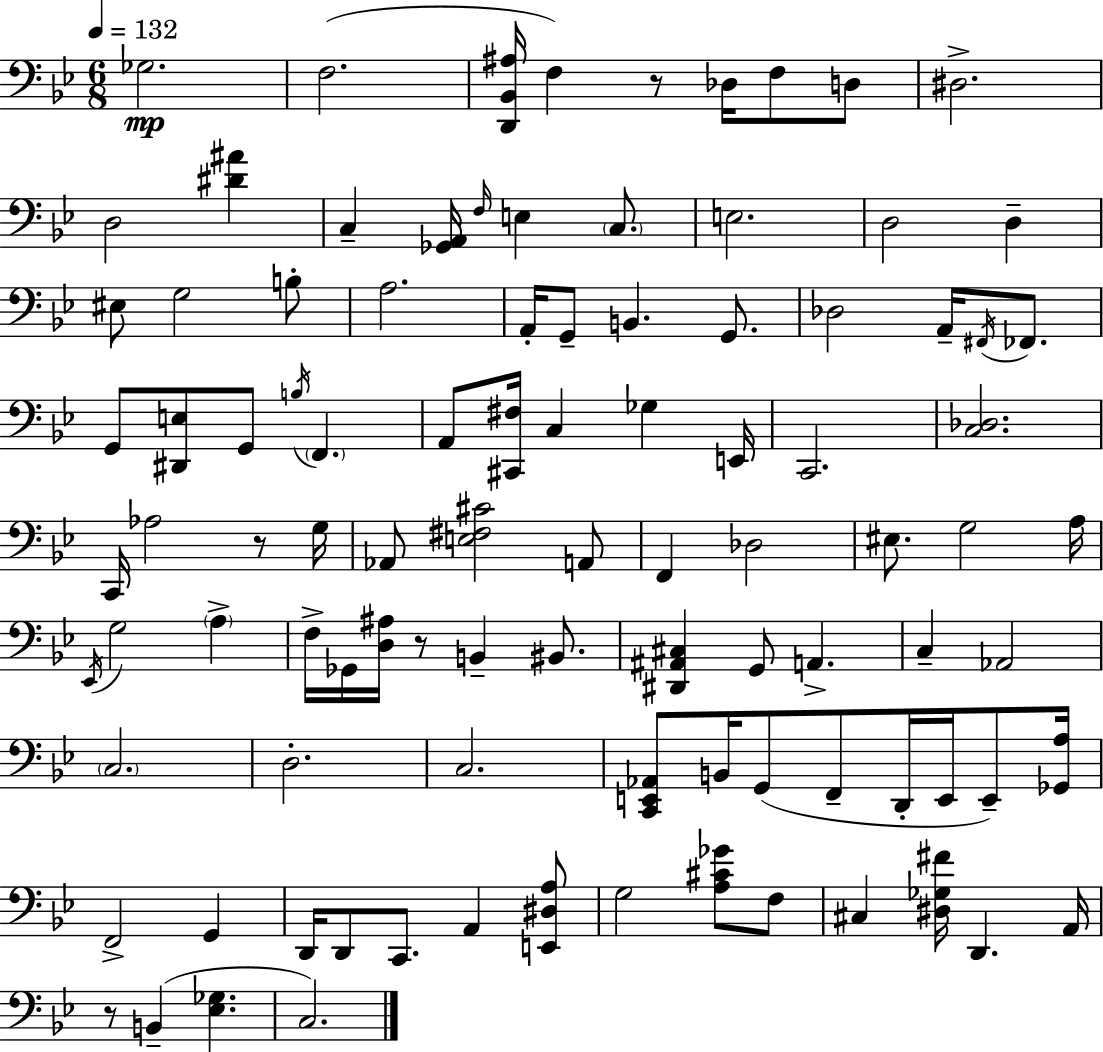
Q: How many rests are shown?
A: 4